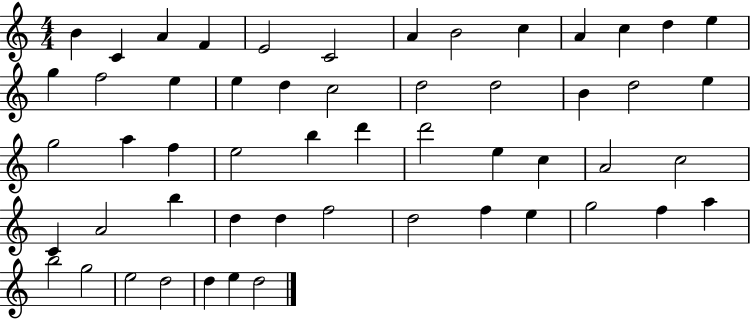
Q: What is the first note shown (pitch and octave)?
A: B4